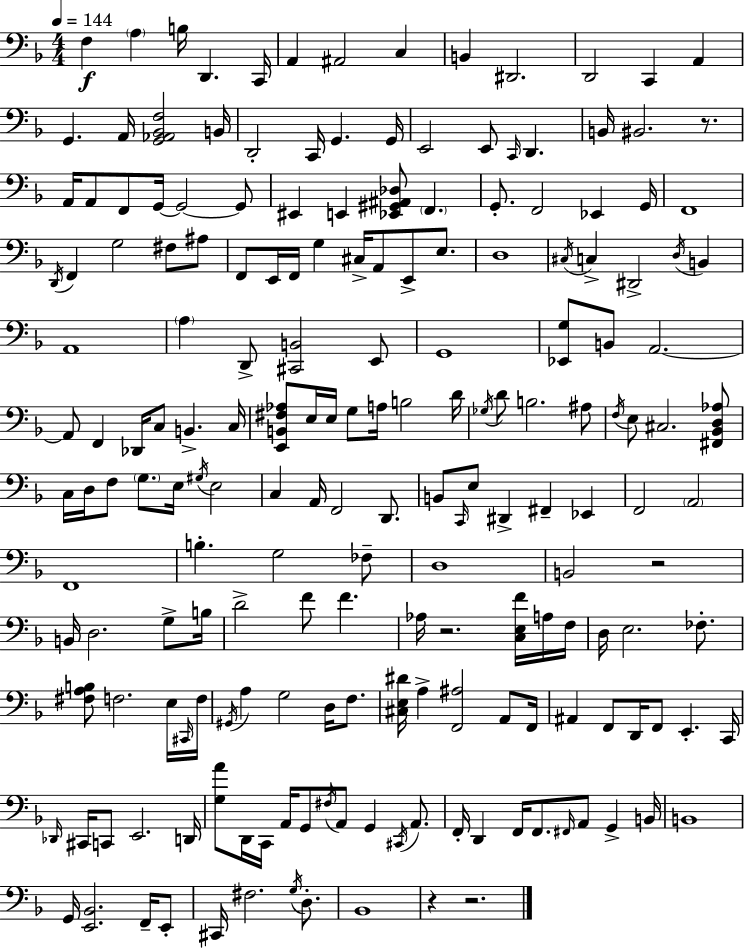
{
  \clef bass
  \numericTimeSignature
  \time 4/4
  \key f \major
  \tempo 4 = 144
  f4\f \parenthesize a4 b16 d,4. c,16 | a,4 ais,2 c4 | b,4 dis,2. | d,2 c,4 a,4 | \break g,4. a,16 <g, aes, bes, f>2 b,16 | d,2-. c,16 g,4. g,16 | e,2 e,8 \grace { c,16 } d,4. | b,16 bis,2. r8. | \break a,16 a,8 f,8 g,16~ g,2~ g,8 | eis,4 e,4 <ees, gis, ais, des>8 \parenthesize f,4. | g,8.-. f,2 ees,4 g,16 | f,1 | \break \acciaccatura { d,16 } f,4 g2 fis8 ais8 | f,8 e,16 f,16 g4 cis16-> a,8 e,8-> e8. | d1 | \acciaccatura { cis16 } c4-> dis,2-> \acciaccatura { d16 } b,4 | \break a,1 | \parenthesize a4 d,8-> <cis, b,>2 e,8 | g,1 | <ees, g>8 b,8 a,2.~ | \break a,8 f,4 des,16 c8 b,4.-> c16 | <e, b, fis aes>8 e16 e16 g8 a16 b2 d'16 | \acciaccatura { ges16 } d'8 b2. ais8 | \acciaccatura { f16 } e8 cis2. <fis, bes, d aes>8 | \break c16 d16 f8 \parenthesize g8. e16 \acciaccatura { gis16 } e2 | c4 a,16 f,2 d,8. | b,8 \grace { c,16 } e8 dis,4-> fis,4-- ees,4 | f,2 \parenthesize a,2 | \break f,1 | b4.-. g2 fes8-- | d1 | b,2 r2 | \break b,16 d2. g8-> b16 | d'2-> f'8 f'4. | aes16 r2. <c e f'>16 a16 f16 | d16 e2. fes8.-. | \break <fis a b>8 f2. e16 \grace { cis,16 } f16 | \acciaccatura { gis,16 } a4 g2 d16 f8. | <cis e dis'>16 a4-> <f, ais>2 a,8 f,16 | ais,4 f,8 d,16 f,8 e,4.-. c,16 | \break \grace { des,16 } cis,16 c,8 e,2. d,16 | <g a'>8 d,16 c,16 a,16 g,8 \acciaccatura { fis16 } a,8 g,4 \acciaccatura { cis,16 } a,8. | f,16-. d,4 f,16 f,8. \grace { fis,16 } a,8 g,4-> b,16 | b,1 | \break g,16 <e, bes,>2. f,16-- e,8-. | cis,16 fis2. \acciaccatura { g16 } d8.-. | bes,1 | r4 r2. | \break \bar "|."
}